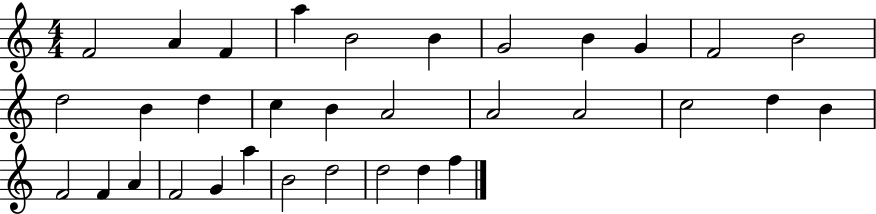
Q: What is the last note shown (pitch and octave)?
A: F5